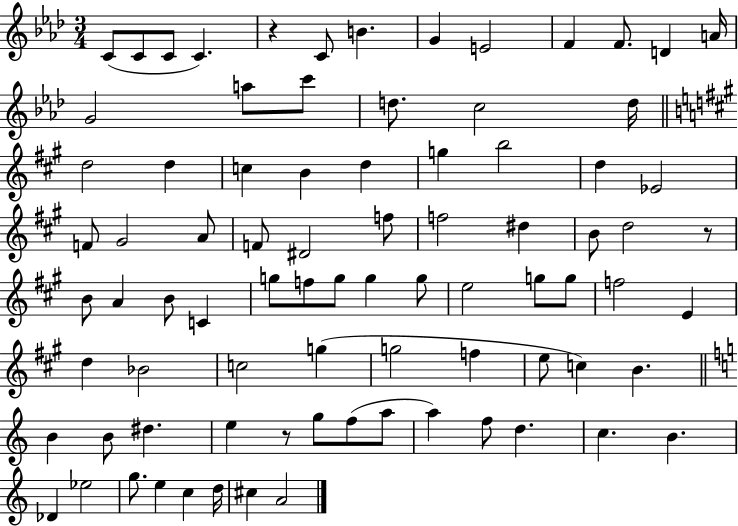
C4/e C4/e C4/e C4/q. R/q C4/e B4/q. G4/q E4/h F4/q F4/e. D4/q A4/s G4/h A5/e C6/e D5/e. C5/h D5/s D5/h D5/q C5/q B4/q D5/q G5/q B5/h D5/q Eb4/h F4/e G#4/h A4/e F4/e D#4/h F5/e F5/h D#5/q B4/e D5/h R/e B4/e A4/q B4/e C4/q G5/e F5/e G5/e G5/q G5/e E5/h G5/e G5/e F5/h E4/q D5/q Bb4/h C5/h G5/q G5/h F5/q E5/e C5/q B4/q. B4/q B4/e D#5/q. E5/q R/e G5/e F5/e A5/e A5/q F5/e D5/q. C5/q. B4/q. Db4/q Eb5/h G5/e. E5/q C5/q D5/s C#5/q A4/h